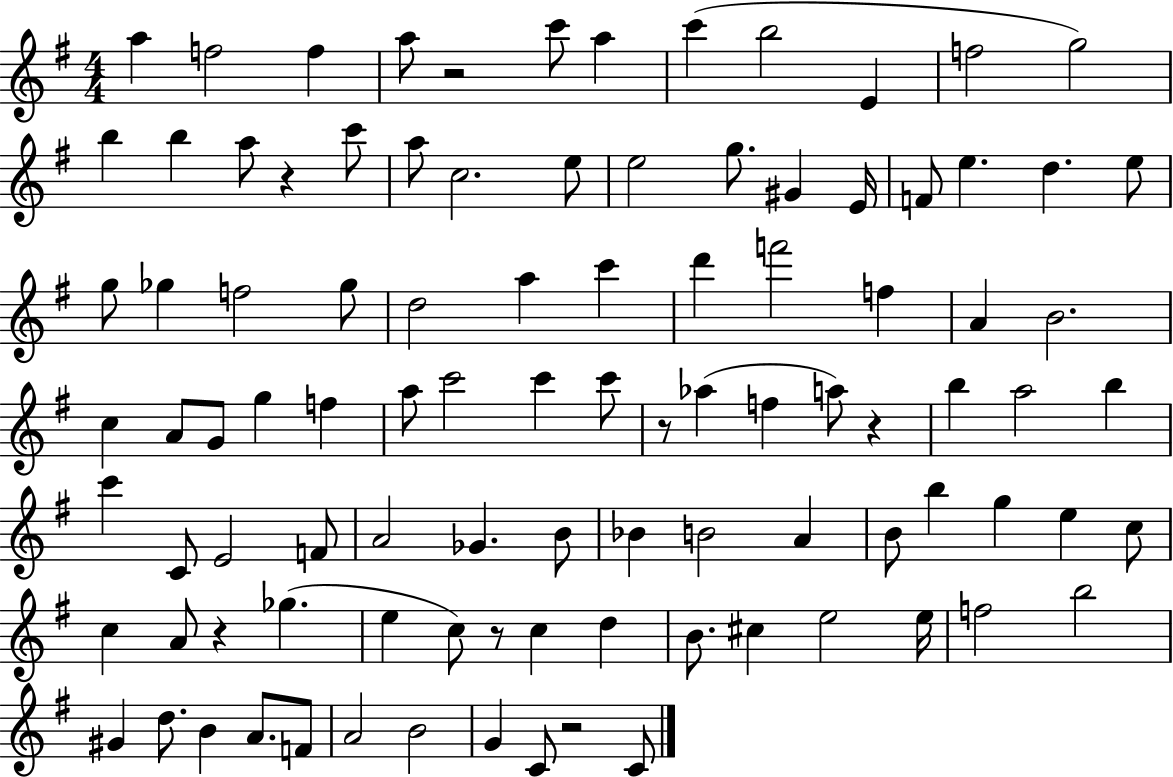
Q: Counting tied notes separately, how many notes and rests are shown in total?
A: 98